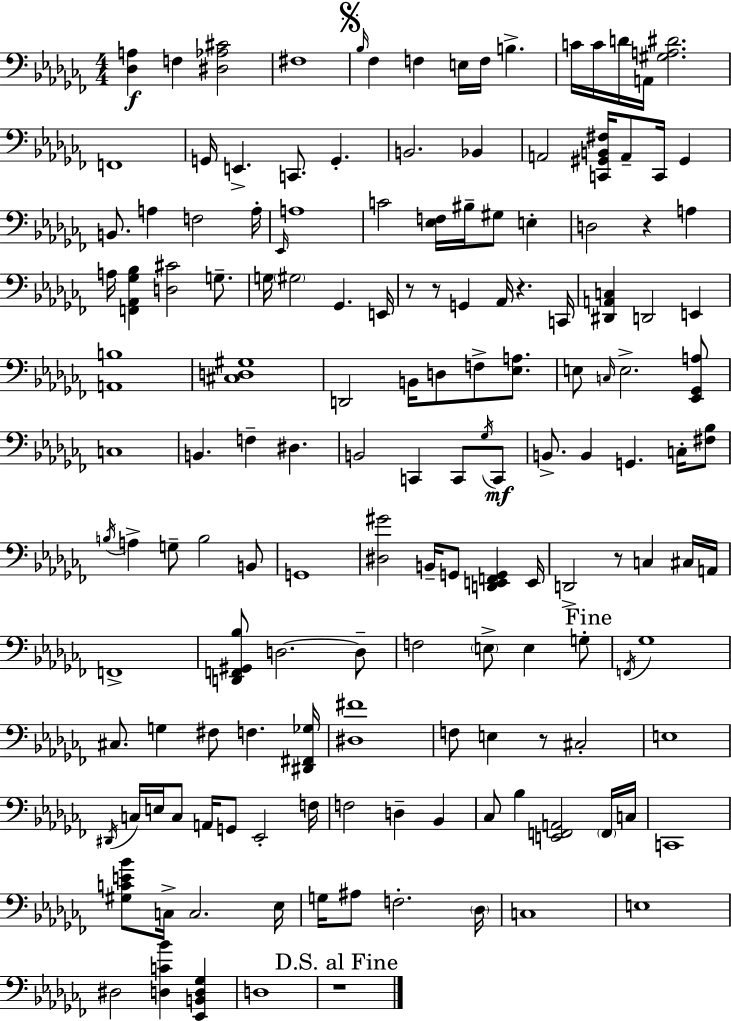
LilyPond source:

{
  \clef bass
  \numericTimeSignature
  \time 4/4
  \key aes \minor
  <des a>4\f f4 <dis aes cis'>2 | fis1 | \mark \markup { \musicglyph "scripts.segno" } \grace { bes16 } fes4 f4 e16 f16 b4.-> | c'16 c'16 d'16 a,16 <gis a dis'>2. | \break f,1 | g,16 e,4.-> c,8. g,4.-. | b,2. bes,4 | a,2 <c, gis, b, fis>16 a,8-- c,16 gis,4 | \break b,8. a4 f2 a16-. | \grace { ees,16 } a1 | c'2 <ees f>16 bis16-- gis8 e4-. | d2 r4 a4 | \break a16 <f, aes, ges bes>4 <d cis'>2 g8.-- | g16 \parenthesize gis2 ges,4. e,16 | r8 r8 g,4 aes,16 r4. c,16 | <dis, a, c>4 d,2 e,4 | \break <a, b>1 | <cis d gis>1 | d,2 b,16 d8 f8-> <ees a>8. | e8 \grace { c16 } e2.-> <ees, ges, a>8 | \break c1 | b,4. f4-- dis4. | b,2 c,4 c,8 \acciaccatura { ges16 }\mf c,8 | b,8.-> b,4 g,4. c16-. <fis bes>8 | \break \acciaccatura { b16 } a4-> g8-- b2 b,8 | g,1 | <dis gis'>2 b,16-- g,8 <d, e, f, g,>4 e,16 | d,2-> r8 c4 cis16 a,16 | \break f,1-> | <d, f, gis, bes>8 d2.~ d8-- | f2 \parenthesize e8-> e4 g8-. | \once \override Score.RehearsalMark.break-visibility = #begin-of-line-invisible \once \override Score.RehearsalMark.self-alignment-X = #RIGHT \mark "Fine" \acciaccatura { f,16 } ges1 | \break cis8. g4 fis8 f4. <dis, fis, ges>16 | <dis fis'>1 | f8 e4 r8 cis2-. | e1 | \break \acciaccatura { dis,16 } c16 e16 c8 a,16 g,8 ees,2-. f16 | f2 d4-- bes,4 | ces8 bes4 <e, f, a,>2 \parenthesize f,16 c16 | c,1 | \break <gis c' e' bes'>8 c16-> c2. ees16 | g16 ais8 f2.-. \parenthesize des16 | c1 | e1 | \break dis2 <d c' bes'>4 <ees, b, d ges>4 | d1 | r1 | \once \override Score.RehearsalMark.break-visibility = #begin-of-line-invisible \once \override Score.RehearsalMark.self-alignment-X = #RIGHT \mark "D.S. al Fine" \bar "|."
}